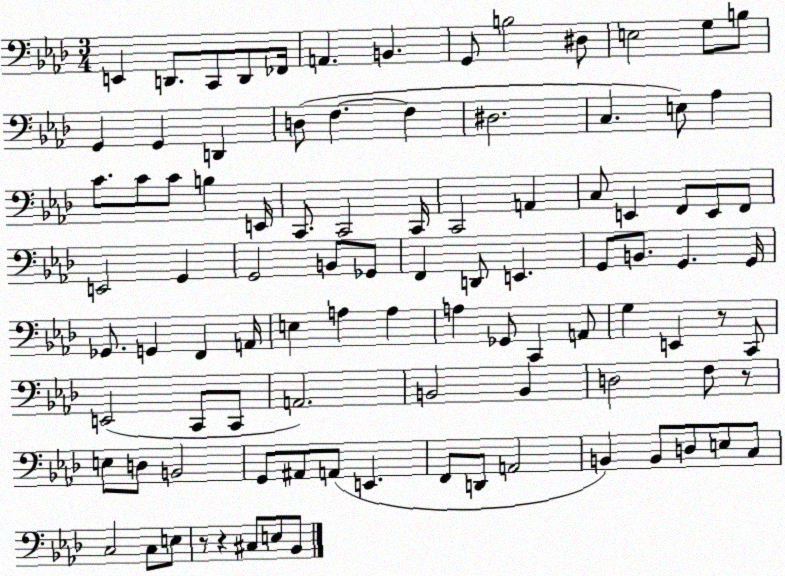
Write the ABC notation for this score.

X:1
T:
M:3/4
L:1/8
K:Ab clef=bass
=E,,2 =D,,3/2 C,, =D,, _F,,/2 | =A,,3 =B,,3 | G,, =B,4 ^D, | =E,4 G, =B, |
G,,2 G,,2 =D,,2 | (=D, F,3- F,2 | ^D,6 | C,3 =E,) A,2 |
C3/2 C C =B,2 =E,,/2 | C,,3/2 C,,4 C,,/2 | C,,4 =A,,2 | C, =E,,2 F,, =E,, F,, |
=E,,4 G,,2 | G,,4 =B,, _G,, | F,,2 =D,, =E,,3 | G,, =B,,3/2 G,,3 G,,/2 |
_G,,3/2 =G,,2 F,,2 =A,,/2 | =E,2 =A,2 =A,2 | =A,2 _G,, C,,2 =A,, | G,2 =E,,2 z C,, |
(=E,,4 C,, C,, | =A,,6) | =B,,4 =B,,2 | =D,4 F, z |
=E, =D, =B,,4 | G,, ^A,, (=A,, =E,,3 | F,, =D,, =A,,4 | =B,,2) =B,, =D, =E, C, |
C,4 C, =E, | z z2 ^C, =E, B,, |]